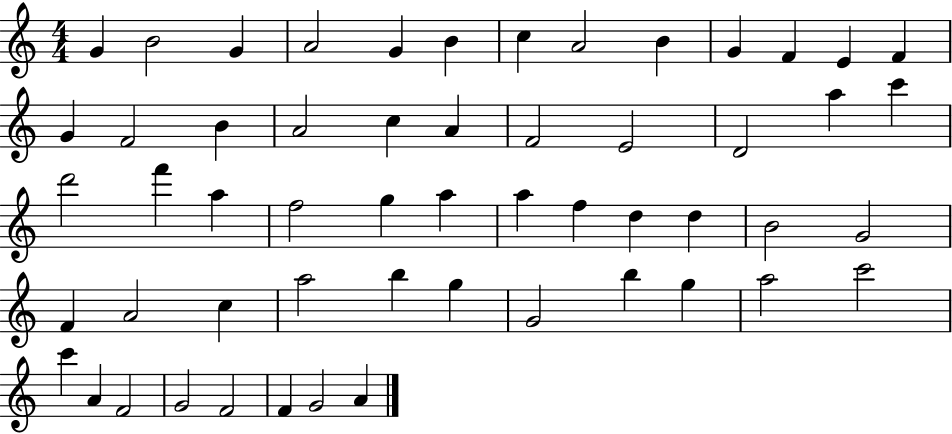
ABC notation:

X:1
T:
M:4/4
L:1/8
K:C
G2 B4 G2 | A4 G2 B2 | c2 A4 B2 | G2 F2 E2 F2 |
G2 F4 B2 | A4 c2 A2 | F4 E4 | D4 a2 c'2 |
d'4 f'2 a2 | f4 g2 a2 | a2 f2 d2 d2 | B4 G4 |
F2 A4 c2 | a4 b2 g2 | G4 b2 g2 | a4 c'4 |
c'2 A2 F4 | G4 F4 | F2 G4 A2 |]